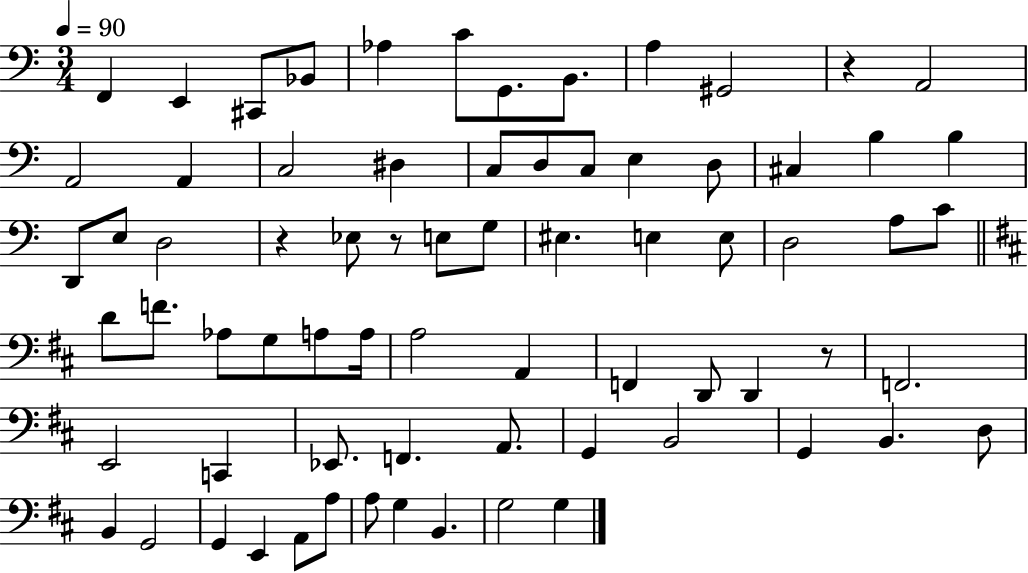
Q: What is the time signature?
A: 3/4